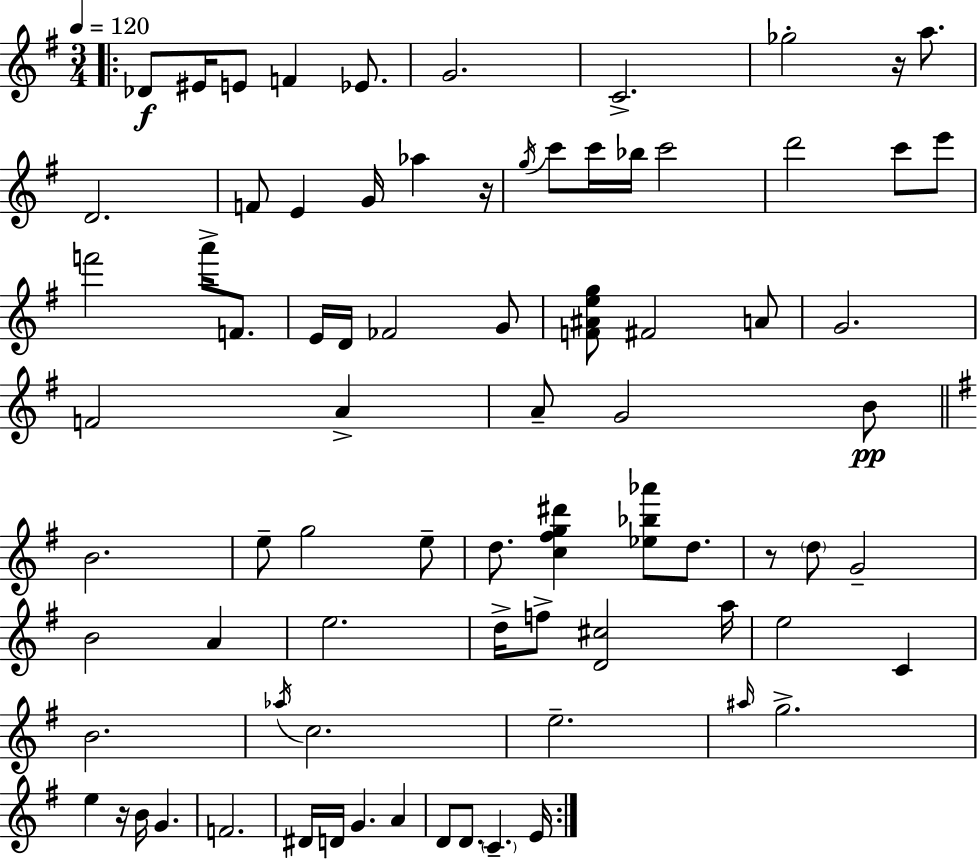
X:1
T:
M:3/4
L:1/8
Q:1/4=120
K:Em
|: !f!_D ^E/2 =E =F2 _E3/2 | G6 | !accent!C6 | ._g4 z/2 a3/2 |
D6 | =F E2 G/2 _a2 z/2 | {/g/2} c' c'/2 _b/2 c'4 | d'4 c' e' |
=f'4 !accent!a'/2 =F3/2 | E/2 D/2 _F4 G | [=F^Aeg] ^F4 =A | G6 |
=F4 !accent!A2 | !tenuto!A G4 !pp!B ||
K:Em
B6 | !tenuto!e g4 !tenuto!e | d3/2 [cfg^d']2 [_e_b_a'] =d3/2 | z d !tenuto!G4 |
B4 A2 | e6 | !accent!d/2 !accent!=f [D^c]4 a/2 | e4 C2 |
B6 | {/_a/2} c6 | !tenuto!e6 | {^a/2} !accent!g6 |
e2 z/2 B/2 G3 | =F6 | ^D/2 =D/2 G3 A2 | D D3/2 !tenuto!C3 E/2 :|